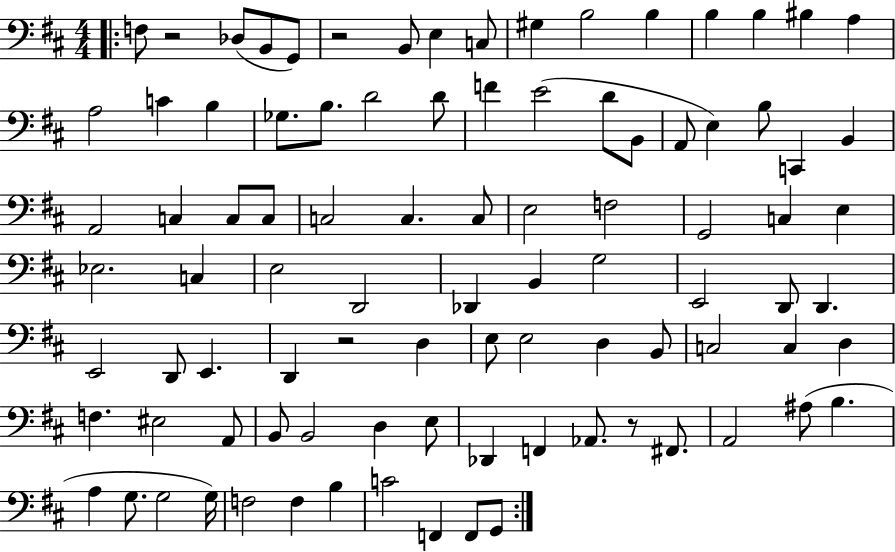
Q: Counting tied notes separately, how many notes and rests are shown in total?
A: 93